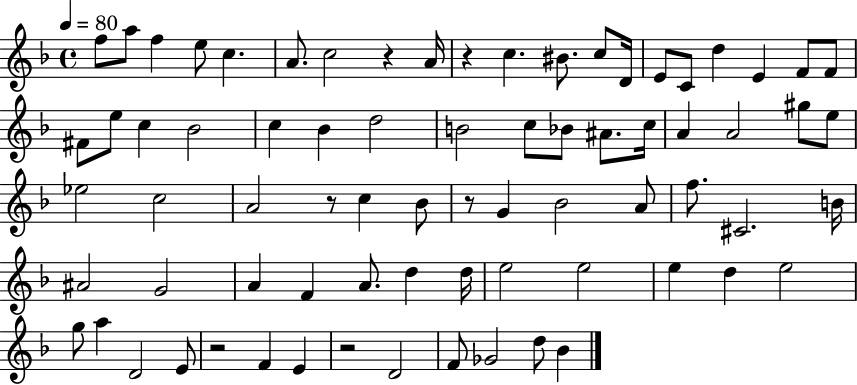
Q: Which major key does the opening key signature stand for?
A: F major